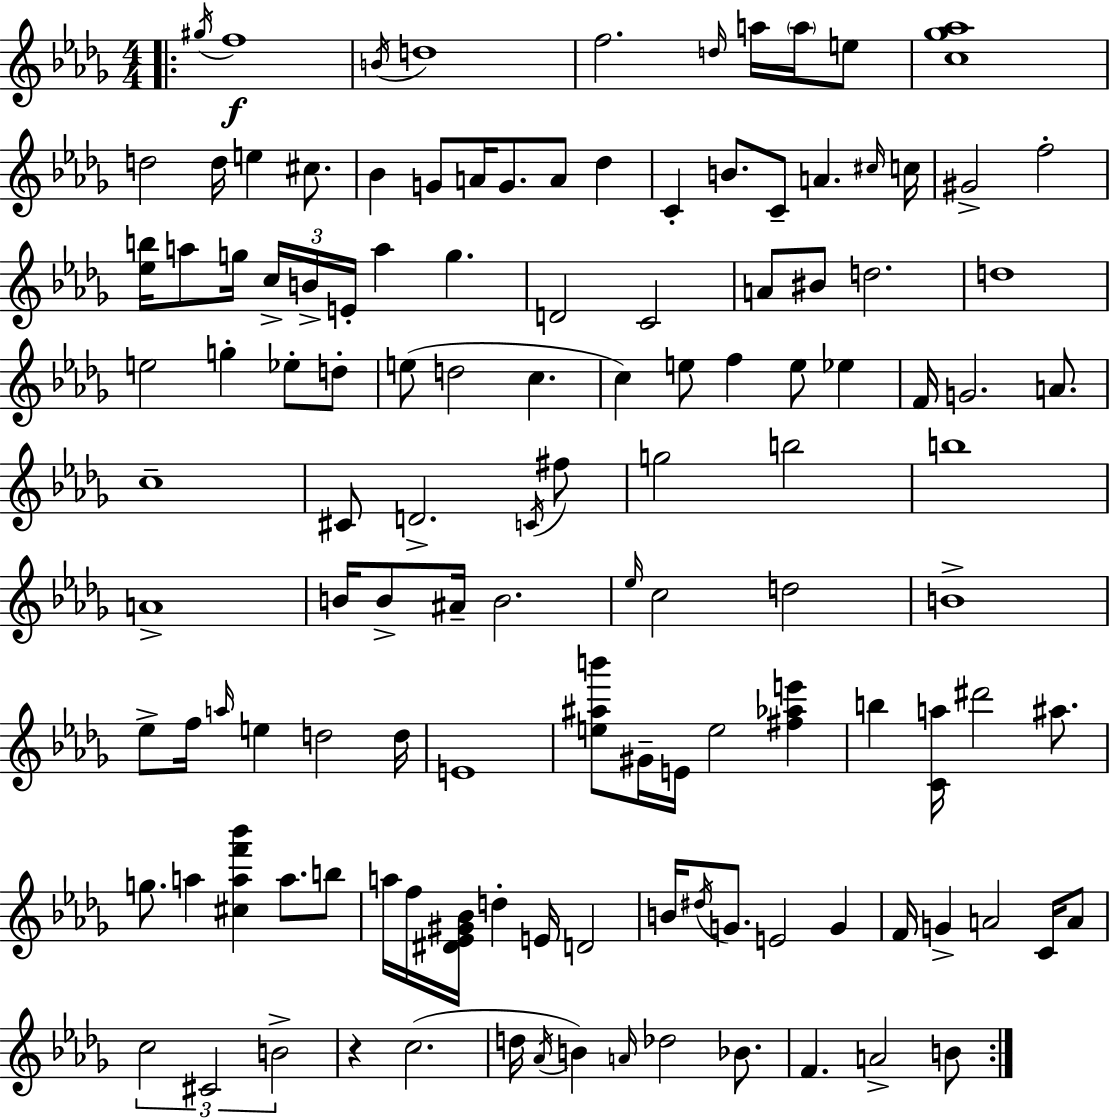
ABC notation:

X:1
T:
M:4/4
L:1/8
K:Bbm
|: {/^g/2} !f!f8 | {/=B/2} =d8 | f6 {=d/2} =a/2 =a/2 =e | [cga]8 |
=d4 =d/2 =e2 ^c3/2 | B2 =G =A/2 =G3/2 =A d2 | .C2 =B3/2 !tenuto!C =A3 {^c/2} =c/2 | !accent!^G4 .f4 |
[e=b]/2 =a =g/2 (3!accent!c/2 !accent!=B/2 .=E/2 =a2 =g3 | =D4 C4 | =A ^B =d6 | =d8 |
=e4 .=g2 ._e .=d | (=e =d4 c3 | c2) =e f2 =e _e2 | F/2 =G6 =A3/2 |
!tenuto!c8 | ^C !accent!=D6 {/=C/2} ^f | =g4 =b4 | =b8 |
!accent!=A8 | =B/2 !accent!=B !tenuto!^A/2 =B6 | {e/2} c4 =d4 | !accent!=B8 |
!accent!e f/2 {=a/2} =e2 =d4 =d/2 | =E8 | [=e^a=b'] !tenuto!^G/2 =E/2 =e4 [^f_a=e']2 | =b2 [C=a]/2 ^d'4 ^a3/2 |
=g3/2 =a2 [^c=af'b']2 =a3/2 =b | =a/2 f/2 [^DE^GB]/2 .=d2 =E/2 =D4 | =B/2 {/^d/2} =G3/2 =E4 =G2 | F/2 !accent!=G2 =A4 C/2 =A |
(3c4 ^C4 !accent!=B4 | z2 (c6 | =d/2 {/A/2} =B2) {=A/2} _d4 _B3/2 | F3 !accent!=A4 =B :|